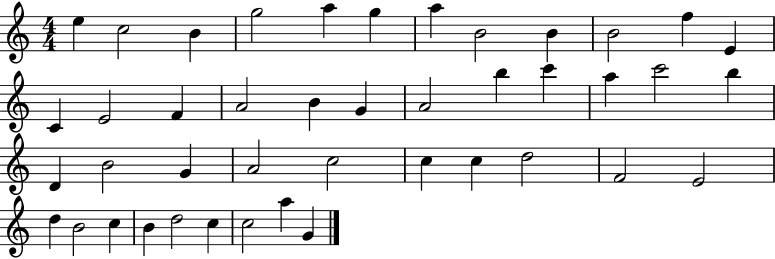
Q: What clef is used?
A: treble